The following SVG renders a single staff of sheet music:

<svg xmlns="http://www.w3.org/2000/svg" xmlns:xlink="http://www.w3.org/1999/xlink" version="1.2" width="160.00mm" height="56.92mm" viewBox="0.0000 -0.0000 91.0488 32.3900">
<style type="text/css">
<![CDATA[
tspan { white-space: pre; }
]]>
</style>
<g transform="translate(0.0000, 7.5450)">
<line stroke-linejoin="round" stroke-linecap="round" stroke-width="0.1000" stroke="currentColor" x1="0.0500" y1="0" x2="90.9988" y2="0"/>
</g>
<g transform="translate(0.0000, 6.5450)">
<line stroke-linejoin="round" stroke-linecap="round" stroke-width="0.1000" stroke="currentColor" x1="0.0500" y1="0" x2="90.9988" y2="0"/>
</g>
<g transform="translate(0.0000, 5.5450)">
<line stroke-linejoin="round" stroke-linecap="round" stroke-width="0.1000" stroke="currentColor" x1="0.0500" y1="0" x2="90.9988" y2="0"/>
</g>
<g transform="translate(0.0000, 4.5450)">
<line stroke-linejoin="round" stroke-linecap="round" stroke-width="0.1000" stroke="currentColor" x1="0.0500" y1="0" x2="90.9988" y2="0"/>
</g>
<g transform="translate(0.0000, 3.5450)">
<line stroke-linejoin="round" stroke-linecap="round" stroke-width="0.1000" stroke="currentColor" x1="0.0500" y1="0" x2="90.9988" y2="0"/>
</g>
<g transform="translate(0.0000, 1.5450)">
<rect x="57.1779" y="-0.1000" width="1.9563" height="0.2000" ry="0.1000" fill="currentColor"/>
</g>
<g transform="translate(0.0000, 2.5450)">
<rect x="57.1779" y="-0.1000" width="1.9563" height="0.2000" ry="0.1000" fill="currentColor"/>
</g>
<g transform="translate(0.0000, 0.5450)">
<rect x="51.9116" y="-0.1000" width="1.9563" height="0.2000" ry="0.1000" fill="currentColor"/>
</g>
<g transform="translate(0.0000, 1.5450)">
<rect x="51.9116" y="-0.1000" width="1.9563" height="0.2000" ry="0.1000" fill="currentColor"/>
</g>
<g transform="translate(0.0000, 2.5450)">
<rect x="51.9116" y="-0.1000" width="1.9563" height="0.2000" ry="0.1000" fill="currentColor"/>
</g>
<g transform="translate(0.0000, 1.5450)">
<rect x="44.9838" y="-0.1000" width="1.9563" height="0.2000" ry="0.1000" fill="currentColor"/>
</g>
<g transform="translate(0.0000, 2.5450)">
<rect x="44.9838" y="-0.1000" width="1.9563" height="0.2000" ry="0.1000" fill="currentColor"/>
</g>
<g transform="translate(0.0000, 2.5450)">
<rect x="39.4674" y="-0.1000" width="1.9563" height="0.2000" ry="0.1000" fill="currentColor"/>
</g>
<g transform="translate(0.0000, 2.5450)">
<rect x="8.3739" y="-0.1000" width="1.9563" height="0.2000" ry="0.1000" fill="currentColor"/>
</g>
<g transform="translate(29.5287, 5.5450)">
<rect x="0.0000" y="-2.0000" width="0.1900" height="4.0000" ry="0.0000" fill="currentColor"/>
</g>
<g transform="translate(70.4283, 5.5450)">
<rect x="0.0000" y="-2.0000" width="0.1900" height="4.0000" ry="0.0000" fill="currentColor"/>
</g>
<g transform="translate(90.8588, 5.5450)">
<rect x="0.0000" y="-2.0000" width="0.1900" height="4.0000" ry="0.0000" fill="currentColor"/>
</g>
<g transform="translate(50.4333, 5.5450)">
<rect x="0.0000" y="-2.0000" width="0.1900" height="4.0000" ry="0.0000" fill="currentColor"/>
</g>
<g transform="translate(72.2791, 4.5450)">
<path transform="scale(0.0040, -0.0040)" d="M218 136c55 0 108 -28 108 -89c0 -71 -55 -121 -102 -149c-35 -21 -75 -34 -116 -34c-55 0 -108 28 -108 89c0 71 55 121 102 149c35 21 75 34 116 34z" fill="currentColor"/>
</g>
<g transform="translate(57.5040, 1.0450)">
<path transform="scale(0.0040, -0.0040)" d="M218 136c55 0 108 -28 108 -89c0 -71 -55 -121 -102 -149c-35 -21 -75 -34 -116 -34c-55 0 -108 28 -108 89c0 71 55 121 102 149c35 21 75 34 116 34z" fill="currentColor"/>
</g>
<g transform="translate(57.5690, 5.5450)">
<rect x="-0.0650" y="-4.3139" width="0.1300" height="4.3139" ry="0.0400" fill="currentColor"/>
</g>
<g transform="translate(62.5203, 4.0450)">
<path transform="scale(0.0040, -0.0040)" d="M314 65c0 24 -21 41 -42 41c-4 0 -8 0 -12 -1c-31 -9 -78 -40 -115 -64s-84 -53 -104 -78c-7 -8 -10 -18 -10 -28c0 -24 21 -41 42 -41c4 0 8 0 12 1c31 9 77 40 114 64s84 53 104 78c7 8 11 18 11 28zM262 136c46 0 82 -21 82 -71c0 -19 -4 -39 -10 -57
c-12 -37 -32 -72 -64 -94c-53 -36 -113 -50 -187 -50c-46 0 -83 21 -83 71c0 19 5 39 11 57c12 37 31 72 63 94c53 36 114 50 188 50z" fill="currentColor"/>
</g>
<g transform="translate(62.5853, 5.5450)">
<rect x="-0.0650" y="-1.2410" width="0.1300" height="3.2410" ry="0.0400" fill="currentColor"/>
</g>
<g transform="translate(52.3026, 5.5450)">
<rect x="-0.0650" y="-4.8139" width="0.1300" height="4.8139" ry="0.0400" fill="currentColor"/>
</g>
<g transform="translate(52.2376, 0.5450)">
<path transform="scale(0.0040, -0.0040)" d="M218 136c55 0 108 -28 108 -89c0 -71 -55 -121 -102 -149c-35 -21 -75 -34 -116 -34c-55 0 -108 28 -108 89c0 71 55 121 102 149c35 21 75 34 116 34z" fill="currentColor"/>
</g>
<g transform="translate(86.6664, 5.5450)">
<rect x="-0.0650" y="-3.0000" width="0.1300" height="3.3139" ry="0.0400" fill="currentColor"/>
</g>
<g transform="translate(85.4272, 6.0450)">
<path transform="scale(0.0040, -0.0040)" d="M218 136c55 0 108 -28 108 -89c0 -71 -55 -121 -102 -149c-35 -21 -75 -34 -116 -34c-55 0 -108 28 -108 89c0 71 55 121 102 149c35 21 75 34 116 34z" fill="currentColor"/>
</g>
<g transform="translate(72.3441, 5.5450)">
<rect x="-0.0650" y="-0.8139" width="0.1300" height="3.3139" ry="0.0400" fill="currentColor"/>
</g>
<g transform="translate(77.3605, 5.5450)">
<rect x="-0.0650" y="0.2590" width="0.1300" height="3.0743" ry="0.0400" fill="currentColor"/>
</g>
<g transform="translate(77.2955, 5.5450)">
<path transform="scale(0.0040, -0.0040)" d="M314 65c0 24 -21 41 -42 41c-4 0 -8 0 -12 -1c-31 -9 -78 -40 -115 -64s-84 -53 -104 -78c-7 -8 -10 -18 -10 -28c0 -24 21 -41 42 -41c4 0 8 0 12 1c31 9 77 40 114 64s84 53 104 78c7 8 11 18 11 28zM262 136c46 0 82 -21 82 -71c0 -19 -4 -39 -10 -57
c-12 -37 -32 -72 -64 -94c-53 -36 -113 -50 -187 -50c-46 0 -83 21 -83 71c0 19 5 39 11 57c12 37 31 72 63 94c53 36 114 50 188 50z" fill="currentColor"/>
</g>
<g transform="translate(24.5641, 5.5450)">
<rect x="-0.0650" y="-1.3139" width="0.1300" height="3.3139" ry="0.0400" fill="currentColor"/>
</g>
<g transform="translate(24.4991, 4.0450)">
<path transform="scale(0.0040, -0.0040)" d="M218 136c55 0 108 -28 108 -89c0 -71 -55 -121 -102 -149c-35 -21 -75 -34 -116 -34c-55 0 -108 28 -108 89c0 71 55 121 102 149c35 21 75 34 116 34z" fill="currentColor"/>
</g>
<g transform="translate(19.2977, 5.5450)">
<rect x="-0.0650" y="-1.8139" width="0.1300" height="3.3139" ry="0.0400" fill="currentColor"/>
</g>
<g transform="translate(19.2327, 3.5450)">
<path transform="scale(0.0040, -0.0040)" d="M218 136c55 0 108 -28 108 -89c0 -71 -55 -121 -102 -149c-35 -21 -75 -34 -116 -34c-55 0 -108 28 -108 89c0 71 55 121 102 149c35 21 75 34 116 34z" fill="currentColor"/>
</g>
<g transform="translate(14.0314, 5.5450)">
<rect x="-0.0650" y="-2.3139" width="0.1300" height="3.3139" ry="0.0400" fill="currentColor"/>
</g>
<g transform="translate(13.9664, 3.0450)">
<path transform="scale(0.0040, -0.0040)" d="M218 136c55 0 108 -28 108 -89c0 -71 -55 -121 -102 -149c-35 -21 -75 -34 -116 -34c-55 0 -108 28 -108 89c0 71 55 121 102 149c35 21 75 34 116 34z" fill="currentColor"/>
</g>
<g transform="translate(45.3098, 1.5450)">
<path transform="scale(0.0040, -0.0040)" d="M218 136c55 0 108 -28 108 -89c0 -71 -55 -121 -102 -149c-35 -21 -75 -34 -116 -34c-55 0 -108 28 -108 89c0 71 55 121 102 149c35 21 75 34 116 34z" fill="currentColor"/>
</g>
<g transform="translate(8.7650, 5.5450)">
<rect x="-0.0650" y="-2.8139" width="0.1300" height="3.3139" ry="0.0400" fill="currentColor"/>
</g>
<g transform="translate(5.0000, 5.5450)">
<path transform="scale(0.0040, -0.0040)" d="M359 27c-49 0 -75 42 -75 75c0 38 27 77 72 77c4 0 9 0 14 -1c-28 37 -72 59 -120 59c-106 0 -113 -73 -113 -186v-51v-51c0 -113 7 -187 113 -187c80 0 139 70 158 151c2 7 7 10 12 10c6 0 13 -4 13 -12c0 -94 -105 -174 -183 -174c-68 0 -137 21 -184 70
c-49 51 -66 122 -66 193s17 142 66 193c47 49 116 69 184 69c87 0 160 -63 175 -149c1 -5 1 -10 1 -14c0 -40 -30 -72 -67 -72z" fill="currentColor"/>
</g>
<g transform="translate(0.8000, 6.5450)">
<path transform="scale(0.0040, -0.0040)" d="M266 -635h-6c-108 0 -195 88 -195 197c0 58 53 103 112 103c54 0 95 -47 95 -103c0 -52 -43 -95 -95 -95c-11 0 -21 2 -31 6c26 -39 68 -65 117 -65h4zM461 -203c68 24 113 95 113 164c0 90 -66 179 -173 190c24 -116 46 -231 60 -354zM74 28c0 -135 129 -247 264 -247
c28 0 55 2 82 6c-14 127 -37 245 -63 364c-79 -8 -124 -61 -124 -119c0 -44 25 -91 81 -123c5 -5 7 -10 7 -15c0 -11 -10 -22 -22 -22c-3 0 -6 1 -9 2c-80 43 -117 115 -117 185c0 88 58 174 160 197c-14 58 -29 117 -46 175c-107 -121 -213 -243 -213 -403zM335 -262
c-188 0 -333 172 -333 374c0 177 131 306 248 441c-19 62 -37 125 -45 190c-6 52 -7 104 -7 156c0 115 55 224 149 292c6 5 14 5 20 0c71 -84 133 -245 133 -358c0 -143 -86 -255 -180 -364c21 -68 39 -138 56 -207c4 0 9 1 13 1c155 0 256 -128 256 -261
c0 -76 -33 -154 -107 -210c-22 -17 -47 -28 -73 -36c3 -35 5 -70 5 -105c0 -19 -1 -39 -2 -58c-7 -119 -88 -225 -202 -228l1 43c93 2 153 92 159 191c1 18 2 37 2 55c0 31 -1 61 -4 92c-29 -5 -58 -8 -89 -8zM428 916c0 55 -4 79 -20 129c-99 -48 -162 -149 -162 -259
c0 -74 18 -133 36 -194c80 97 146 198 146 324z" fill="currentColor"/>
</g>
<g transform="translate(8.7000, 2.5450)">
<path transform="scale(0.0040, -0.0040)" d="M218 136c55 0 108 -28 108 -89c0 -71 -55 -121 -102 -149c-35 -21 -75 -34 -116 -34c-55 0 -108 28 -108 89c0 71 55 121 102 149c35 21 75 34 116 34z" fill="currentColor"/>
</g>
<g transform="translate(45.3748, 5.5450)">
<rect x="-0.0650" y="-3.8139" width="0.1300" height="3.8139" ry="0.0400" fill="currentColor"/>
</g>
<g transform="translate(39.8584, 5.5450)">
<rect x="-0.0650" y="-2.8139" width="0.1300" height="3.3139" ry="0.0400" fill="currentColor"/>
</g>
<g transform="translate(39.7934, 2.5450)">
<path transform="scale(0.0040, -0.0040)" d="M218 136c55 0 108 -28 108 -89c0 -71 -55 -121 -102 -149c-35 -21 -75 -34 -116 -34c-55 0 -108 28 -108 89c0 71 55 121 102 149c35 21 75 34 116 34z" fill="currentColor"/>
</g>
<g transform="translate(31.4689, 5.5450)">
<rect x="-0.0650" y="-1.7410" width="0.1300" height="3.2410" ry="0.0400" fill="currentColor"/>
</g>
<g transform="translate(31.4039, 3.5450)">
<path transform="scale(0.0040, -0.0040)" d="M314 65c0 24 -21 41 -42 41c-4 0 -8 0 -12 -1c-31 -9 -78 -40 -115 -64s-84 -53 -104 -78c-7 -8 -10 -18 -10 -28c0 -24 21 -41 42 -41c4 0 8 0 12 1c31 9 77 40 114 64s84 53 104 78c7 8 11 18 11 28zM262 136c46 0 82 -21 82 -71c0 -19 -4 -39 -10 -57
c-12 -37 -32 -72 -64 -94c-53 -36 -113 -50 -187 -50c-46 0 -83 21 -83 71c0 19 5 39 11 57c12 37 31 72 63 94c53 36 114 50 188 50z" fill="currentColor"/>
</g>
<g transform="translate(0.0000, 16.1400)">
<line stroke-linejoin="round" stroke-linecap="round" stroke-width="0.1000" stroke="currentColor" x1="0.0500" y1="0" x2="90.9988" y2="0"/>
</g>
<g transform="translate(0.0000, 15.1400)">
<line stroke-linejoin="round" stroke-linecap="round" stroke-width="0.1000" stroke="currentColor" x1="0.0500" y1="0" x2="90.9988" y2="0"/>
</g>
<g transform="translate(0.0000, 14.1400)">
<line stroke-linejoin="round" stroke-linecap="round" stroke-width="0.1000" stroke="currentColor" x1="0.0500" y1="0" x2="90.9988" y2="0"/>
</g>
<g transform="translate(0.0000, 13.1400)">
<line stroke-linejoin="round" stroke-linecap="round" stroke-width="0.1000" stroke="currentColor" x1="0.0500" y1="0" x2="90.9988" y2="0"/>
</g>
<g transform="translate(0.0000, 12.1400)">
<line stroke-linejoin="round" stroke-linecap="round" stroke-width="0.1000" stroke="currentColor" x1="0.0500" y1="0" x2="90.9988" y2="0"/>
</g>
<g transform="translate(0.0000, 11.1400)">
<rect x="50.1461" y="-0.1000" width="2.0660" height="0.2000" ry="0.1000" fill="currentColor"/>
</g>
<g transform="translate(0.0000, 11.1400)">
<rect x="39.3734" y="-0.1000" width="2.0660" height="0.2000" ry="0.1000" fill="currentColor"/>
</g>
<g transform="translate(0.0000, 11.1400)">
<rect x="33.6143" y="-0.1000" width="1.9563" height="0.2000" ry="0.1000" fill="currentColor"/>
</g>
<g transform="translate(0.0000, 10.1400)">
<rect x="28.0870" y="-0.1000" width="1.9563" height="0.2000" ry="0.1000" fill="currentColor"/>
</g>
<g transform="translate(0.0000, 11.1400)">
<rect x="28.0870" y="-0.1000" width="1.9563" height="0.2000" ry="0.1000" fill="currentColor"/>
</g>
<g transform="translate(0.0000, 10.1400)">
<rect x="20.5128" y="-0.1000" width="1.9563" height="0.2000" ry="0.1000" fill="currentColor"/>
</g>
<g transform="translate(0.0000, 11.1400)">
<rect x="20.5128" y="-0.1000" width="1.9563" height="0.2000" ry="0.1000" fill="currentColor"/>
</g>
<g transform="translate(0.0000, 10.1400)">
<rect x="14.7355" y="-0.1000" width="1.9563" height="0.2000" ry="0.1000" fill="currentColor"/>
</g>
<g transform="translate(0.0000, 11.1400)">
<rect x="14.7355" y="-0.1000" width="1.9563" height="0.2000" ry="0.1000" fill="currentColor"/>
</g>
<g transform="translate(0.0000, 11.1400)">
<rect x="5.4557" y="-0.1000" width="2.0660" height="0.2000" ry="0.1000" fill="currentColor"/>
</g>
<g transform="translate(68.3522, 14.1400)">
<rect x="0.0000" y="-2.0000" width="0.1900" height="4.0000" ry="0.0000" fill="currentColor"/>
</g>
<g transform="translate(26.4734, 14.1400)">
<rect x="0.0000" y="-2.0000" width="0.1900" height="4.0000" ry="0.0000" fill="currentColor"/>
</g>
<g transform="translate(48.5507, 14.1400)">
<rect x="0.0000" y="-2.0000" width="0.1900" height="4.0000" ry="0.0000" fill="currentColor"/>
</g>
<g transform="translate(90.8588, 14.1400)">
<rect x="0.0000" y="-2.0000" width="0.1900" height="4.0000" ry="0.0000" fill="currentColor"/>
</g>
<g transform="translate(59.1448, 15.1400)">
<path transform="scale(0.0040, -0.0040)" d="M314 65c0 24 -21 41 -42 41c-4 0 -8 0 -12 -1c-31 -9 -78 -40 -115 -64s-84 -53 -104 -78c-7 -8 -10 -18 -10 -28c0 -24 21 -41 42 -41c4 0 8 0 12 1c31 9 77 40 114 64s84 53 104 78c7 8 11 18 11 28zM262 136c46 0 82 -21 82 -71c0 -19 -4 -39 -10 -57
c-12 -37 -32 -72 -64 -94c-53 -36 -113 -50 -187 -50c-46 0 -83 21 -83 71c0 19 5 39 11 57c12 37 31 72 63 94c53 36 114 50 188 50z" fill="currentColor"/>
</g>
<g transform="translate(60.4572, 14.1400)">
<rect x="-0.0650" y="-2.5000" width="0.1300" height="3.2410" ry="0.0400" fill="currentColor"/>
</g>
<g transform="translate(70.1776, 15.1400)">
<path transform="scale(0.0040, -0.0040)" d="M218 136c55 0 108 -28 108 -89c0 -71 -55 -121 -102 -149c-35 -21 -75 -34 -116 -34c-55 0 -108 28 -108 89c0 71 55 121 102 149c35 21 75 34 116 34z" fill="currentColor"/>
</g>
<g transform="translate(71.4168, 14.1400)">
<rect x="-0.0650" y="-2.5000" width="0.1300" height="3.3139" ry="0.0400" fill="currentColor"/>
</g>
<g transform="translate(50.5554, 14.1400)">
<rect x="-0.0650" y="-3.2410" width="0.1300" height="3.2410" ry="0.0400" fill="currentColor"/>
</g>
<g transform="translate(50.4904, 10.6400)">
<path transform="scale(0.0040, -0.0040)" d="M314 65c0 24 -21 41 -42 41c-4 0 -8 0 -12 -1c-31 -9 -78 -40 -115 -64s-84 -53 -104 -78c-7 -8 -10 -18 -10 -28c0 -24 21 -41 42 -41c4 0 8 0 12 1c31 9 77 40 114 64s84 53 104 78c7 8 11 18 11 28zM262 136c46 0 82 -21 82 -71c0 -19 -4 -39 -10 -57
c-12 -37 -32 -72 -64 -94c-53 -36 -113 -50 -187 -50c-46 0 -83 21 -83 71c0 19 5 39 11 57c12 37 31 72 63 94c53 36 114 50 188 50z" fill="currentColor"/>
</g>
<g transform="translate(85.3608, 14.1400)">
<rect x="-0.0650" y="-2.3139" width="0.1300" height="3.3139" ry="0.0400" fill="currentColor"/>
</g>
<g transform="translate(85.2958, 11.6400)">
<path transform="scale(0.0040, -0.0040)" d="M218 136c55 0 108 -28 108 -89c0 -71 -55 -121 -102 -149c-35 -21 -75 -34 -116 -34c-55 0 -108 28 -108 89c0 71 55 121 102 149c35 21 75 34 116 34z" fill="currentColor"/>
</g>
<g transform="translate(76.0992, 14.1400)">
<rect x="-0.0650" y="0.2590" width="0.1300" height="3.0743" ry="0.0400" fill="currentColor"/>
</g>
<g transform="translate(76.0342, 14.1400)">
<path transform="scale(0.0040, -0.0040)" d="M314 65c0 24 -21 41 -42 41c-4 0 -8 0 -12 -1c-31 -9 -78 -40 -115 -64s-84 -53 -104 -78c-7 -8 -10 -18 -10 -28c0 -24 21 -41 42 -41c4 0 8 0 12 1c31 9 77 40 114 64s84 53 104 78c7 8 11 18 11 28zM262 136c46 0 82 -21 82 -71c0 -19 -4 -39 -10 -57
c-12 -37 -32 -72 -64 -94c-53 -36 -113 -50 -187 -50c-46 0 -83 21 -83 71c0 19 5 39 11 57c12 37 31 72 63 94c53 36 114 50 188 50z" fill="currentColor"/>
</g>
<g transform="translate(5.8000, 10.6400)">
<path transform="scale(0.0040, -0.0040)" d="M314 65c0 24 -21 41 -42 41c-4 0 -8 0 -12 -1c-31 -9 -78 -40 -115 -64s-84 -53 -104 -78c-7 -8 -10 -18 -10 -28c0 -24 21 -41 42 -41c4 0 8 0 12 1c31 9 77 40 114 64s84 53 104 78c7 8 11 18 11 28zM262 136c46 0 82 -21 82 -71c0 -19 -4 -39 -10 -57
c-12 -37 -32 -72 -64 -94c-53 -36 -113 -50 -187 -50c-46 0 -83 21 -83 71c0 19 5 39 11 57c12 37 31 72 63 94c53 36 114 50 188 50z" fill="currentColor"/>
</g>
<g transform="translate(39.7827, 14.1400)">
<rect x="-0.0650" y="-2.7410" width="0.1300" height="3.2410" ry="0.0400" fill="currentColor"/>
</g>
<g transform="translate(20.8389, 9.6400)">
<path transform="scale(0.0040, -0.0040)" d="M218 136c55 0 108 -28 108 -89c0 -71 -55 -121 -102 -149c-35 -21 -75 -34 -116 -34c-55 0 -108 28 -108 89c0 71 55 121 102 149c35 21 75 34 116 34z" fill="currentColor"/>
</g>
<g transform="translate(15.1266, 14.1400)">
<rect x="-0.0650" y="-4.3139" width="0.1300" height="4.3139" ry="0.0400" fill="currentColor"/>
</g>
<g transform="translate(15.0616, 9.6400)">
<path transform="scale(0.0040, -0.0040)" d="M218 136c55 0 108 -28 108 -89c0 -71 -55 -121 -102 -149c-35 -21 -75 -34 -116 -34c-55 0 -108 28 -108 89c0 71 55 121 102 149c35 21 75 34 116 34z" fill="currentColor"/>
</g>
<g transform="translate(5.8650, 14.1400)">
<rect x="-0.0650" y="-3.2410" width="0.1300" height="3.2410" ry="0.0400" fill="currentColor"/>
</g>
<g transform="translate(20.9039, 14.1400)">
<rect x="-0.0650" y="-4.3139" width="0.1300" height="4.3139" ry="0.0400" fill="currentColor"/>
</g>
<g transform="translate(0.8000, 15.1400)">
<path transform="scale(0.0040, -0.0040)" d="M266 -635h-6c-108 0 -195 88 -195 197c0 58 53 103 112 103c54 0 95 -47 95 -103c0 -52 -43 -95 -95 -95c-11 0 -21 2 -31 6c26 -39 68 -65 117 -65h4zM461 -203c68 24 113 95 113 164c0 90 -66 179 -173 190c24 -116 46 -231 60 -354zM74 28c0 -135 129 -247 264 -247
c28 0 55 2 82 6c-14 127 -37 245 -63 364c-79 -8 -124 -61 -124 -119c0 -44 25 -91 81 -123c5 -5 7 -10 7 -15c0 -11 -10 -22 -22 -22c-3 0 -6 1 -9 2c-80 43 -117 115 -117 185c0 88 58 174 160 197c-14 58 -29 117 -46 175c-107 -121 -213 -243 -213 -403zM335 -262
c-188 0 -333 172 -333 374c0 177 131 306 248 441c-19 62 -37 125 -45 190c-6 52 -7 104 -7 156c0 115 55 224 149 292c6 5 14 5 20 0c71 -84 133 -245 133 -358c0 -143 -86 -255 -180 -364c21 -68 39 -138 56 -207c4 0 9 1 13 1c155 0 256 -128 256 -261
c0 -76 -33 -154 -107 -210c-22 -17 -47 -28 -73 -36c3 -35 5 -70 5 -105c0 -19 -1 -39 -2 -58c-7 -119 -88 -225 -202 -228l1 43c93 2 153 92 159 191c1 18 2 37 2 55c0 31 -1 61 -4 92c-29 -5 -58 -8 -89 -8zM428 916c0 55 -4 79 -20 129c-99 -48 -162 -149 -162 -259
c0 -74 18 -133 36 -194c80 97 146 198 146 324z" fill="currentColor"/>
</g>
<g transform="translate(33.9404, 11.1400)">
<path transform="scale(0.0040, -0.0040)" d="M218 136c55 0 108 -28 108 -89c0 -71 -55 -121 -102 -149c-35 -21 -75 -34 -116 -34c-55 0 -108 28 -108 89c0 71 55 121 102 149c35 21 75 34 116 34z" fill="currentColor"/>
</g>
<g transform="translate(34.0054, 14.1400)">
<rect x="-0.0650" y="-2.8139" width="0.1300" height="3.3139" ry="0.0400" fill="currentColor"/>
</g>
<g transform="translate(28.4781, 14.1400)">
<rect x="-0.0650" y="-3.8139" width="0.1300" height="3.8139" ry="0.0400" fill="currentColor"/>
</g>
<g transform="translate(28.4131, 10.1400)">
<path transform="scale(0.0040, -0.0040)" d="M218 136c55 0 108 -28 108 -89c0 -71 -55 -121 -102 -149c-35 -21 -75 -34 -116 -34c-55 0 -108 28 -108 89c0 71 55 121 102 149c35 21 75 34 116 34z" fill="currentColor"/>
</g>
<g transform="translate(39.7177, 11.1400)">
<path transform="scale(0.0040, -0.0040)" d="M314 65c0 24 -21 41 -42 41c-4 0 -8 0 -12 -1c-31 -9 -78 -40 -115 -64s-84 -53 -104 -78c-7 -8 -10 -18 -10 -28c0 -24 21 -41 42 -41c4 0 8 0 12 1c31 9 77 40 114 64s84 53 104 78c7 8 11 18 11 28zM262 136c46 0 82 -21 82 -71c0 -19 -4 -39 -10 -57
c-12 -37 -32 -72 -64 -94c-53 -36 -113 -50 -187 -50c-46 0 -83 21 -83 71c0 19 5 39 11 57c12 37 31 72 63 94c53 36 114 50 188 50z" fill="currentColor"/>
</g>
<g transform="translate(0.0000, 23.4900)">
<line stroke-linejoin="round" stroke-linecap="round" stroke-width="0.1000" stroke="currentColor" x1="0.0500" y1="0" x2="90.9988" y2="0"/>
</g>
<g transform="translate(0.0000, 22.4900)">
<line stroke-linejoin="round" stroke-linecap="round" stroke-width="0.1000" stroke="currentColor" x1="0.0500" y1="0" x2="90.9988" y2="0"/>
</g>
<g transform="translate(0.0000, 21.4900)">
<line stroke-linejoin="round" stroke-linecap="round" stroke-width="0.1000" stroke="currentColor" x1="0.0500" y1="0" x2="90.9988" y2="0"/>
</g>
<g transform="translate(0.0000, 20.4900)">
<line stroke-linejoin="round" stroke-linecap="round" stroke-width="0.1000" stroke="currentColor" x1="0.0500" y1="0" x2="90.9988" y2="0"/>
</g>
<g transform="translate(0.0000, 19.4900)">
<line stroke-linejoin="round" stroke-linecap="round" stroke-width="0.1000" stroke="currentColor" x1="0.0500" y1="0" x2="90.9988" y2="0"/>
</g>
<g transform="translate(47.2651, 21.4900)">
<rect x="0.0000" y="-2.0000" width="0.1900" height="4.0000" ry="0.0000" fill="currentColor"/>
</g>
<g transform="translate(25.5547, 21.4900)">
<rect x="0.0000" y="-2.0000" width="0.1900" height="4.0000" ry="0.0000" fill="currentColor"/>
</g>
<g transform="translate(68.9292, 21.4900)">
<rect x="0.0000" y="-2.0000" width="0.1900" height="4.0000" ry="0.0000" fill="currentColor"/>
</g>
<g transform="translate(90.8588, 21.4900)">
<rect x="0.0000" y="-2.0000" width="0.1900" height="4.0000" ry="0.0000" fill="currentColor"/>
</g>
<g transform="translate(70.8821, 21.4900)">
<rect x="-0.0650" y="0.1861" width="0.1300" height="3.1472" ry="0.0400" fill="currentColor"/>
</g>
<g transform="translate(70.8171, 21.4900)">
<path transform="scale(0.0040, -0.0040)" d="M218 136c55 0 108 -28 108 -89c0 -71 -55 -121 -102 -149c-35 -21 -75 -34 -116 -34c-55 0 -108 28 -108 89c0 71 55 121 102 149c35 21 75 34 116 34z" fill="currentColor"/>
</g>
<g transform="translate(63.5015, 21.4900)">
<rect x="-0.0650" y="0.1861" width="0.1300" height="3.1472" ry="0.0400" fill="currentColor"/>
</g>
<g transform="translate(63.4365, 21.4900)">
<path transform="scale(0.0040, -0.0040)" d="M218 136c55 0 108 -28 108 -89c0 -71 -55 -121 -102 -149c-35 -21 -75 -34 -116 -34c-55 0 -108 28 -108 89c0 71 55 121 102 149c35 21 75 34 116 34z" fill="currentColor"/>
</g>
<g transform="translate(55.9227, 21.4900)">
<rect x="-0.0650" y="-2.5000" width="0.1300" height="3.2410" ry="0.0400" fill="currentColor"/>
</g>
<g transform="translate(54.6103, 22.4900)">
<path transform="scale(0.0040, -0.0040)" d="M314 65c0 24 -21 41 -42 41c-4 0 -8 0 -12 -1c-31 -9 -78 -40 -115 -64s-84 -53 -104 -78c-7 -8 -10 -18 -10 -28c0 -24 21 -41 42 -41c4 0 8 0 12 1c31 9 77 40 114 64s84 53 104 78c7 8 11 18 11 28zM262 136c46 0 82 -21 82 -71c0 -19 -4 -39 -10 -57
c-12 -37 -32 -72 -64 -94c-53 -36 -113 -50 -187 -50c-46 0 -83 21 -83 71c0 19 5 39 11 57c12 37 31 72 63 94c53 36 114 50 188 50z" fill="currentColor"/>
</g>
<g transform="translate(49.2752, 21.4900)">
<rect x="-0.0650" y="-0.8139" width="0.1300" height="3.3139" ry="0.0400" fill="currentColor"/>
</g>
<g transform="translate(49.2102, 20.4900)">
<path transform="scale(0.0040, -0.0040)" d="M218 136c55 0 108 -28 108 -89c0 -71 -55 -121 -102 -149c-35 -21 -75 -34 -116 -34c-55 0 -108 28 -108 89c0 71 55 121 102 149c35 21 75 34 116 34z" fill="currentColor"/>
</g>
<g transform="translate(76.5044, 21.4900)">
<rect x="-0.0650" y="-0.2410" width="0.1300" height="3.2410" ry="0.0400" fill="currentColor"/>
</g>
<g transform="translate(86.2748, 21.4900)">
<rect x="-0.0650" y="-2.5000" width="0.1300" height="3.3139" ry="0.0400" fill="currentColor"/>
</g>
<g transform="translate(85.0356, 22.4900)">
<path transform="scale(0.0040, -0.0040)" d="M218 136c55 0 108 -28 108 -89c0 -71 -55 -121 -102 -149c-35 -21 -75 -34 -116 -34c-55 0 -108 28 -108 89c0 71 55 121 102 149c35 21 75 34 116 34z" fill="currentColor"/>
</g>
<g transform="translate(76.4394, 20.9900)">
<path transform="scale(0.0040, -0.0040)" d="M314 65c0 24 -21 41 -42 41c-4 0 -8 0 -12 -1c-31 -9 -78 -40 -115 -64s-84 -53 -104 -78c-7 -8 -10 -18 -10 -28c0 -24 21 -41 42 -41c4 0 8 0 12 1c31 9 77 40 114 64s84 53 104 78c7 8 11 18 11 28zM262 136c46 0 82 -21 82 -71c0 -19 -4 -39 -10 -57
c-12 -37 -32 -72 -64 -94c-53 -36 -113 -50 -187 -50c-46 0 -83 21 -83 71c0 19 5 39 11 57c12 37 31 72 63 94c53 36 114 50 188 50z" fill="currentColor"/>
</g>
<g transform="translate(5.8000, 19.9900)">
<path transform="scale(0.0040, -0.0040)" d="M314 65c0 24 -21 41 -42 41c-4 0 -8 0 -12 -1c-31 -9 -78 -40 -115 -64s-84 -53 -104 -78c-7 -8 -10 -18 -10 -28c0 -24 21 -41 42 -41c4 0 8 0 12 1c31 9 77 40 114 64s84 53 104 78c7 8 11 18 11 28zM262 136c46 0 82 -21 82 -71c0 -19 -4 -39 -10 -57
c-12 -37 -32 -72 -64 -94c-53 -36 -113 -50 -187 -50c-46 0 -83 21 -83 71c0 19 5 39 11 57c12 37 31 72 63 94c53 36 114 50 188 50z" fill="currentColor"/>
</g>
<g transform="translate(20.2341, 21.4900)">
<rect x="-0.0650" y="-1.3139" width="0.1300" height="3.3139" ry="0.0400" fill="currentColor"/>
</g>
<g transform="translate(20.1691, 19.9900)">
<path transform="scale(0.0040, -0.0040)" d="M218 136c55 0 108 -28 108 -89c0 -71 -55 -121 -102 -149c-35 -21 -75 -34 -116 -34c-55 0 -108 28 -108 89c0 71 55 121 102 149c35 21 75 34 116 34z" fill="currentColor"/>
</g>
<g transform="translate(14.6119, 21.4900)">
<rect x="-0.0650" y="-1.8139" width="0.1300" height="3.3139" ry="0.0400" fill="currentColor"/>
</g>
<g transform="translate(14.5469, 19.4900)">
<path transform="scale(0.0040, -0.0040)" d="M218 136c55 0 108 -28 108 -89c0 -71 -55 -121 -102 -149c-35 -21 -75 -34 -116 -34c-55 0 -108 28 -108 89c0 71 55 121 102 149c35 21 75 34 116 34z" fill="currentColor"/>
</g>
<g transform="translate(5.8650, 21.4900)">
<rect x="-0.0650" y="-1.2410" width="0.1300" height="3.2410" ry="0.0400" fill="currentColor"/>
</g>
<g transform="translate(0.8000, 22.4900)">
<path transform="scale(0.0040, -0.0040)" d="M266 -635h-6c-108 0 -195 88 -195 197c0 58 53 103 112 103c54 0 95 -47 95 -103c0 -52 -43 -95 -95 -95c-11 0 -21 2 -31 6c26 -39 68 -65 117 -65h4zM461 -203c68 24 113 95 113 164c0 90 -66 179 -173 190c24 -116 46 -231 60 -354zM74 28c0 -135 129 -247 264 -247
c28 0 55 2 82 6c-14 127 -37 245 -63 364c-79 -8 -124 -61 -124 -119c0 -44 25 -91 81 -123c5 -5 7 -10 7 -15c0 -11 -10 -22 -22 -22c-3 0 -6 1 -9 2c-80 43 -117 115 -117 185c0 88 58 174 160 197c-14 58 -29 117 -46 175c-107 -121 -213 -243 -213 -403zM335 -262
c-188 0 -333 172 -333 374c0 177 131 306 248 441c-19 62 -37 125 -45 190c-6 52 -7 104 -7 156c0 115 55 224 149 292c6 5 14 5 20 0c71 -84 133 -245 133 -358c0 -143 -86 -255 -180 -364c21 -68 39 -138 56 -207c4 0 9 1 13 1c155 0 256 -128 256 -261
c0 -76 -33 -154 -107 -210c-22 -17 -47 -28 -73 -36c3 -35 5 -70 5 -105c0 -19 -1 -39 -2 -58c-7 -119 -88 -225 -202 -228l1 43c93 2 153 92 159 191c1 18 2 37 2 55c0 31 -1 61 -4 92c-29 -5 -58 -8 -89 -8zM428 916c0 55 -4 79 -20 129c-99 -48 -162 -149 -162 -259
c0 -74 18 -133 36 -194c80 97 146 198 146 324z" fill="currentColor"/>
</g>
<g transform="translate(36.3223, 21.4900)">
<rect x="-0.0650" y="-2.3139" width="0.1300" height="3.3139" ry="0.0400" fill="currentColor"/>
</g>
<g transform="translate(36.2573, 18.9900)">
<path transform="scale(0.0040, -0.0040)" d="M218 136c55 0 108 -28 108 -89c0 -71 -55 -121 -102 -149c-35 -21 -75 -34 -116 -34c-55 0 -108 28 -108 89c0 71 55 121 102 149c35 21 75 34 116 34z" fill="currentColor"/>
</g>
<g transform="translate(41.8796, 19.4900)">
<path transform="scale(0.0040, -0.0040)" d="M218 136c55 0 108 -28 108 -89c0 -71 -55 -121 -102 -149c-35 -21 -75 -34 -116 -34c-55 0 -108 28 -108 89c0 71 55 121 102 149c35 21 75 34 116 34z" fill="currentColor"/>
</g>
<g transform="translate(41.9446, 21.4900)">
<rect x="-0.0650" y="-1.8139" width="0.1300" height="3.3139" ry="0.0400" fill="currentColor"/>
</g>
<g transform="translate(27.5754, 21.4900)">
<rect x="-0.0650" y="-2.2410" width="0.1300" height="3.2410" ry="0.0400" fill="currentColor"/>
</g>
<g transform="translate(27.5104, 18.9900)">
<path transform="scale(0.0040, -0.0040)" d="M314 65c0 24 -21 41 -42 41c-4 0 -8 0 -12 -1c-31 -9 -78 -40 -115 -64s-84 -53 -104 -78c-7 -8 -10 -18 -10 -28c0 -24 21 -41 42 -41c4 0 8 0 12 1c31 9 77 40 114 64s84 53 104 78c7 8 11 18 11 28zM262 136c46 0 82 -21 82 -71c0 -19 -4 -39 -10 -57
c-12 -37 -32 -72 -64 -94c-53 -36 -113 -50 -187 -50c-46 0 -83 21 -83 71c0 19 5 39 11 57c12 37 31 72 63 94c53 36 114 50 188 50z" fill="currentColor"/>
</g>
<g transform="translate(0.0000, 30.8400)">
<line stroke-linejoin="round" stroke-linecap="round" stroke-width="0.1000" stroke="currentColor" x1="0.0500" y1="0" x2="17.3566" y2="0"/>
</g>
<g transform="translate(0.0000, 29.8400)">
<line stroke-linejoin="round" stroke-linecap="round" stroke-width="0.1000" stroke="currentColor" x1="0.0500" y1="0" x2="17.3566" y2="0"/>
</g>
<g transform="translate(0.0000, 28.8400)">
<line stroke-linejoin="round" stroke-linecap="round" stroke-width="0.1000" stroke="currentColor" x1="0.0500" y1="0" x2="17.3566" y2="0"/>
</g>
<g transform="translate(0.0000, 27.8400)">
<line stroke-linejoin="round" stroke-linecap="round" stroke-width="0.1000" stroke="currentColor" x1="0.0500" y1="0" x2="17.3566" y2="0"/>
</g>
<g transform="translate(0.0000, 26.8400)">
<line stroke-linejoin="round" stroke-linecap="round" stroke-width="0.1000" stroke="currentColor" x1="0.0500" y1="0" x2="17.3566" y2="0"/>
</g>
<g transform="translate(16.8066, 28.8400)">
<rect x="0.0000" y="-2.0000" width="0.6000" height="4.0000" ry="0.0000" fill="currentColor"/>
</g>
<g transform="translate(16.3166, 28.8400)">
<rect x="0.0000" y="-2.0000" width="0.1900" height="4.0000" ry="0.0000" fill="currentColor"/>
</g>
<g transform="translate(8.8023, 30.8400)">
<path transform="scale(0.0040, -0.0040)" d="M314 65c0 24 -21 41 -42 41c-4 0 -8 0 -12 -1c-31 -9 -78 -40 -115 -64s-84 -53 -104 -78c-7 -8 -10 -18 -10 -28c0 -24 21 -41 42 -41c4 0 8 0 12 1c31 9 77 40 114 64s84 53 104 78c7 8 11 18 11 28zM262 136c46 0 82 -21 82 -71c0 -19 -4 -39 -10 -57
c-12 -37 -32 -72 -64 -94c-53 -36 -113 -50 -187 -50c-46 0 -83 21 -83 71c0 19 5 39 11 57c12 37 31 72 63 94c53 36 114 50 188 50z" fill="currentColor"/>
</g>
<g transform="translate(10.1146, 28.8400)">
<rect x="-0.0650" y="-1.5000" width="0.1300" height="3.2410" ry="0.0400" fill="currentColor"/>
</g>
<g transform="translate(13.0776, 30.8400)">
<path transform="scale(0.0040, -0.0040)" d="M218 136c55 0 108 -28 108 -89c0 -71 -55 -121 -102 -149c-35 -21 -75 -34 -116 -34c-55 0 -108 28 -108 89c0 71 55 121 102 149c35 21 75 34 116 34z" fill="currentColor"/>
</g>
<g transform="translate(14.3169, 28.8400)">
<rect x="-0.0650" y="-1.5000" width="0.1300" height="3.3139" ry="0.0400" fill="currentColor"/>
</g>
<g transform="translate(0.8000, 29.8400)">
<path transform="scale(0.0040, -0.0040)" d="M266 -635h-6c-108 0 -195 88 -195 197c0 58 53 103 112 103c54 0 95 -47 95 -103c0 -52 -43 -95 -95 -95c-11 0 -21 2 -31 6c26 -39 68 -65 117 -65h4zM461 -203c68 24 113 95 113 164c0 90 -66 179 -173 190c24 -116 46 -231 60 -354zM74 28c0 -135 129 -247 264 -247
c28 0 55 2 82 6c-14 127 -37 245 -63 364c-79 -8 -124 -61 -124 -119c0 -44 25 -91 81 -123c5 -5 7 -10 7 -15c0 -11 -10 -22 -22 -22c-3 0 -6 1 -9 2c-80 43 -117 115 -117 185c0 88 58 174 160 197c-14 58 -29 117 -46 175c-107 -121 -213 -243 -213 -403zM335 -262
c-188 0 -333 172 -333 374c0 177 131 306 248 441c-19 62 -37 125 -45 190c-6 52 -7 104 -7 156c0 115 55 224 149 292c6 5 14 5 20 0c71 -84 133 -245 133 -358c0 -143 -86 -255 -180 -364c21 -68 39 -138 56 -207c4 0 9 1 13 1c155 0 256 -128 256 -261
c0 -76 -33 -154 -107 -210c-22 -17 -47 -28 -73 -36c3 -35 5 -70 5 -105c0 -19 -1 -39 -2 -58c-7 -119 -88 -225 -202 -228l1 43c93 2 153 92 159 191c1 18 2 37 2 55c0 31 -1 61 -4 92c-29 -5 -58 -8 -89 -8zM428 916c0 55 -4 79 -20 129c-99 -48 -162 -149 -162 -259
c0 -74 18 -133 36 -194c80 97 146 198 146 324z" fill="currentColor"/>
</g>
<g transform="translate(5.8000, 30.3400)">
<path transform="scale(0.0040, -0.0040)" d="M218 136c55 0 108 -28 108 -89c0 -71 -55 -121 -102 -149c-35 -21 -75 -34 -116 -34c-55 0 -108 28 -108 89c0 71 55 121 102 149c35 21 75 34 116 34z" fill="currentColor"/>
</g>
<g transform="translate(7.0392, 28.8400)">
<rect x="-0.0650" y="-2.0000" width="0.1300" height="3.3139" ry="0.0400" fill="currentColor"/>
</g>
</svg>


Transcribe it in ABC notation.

X:1
T:
M:C
L:1/8
K:C
a2 g2 f2 e2 | f4 a2 c'2 | e'2 d'2 e4 | d2 B4 A2 |
b4 d'2 d'2 | c'2 a2 a4 | b4 G4 | G2 B4 g2 |
e4 f2 e2 | g4 g2 f2 | d2 G4 B2 | B2 c4 G2 |
F2 E4 E2 |]